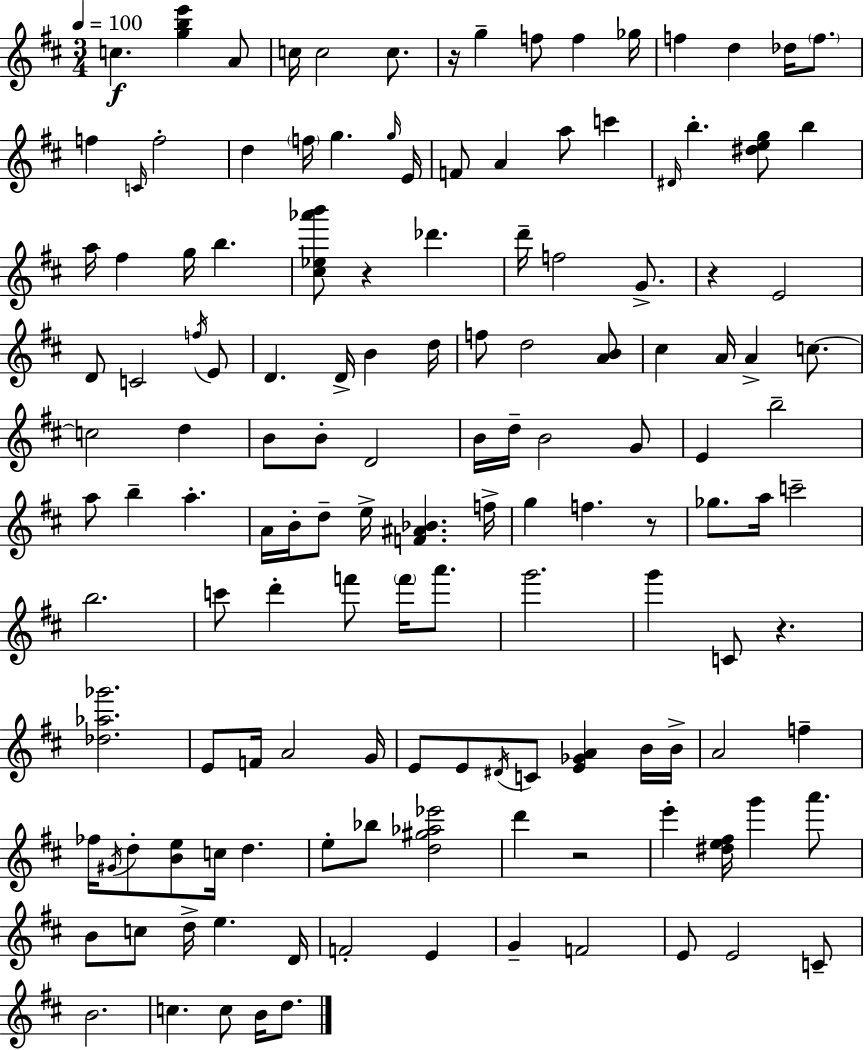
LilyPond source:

{
  \clef treble
  \numericTimeSignature
  \time 3/4
  \key d \major
  \tempo 4 = 100
  c''4.\f <g'' b'' e'''>4 a'8 | c''16 c''2 c''8. | r16 g''4-- f''8 f''4 ges''16 | f''4 d''4 des''16 \parenthesize f''8. | \break f''4 \grace { c'16 } f''2-. | d''4 \parenthesize f''16 g''4. \grace { g''16 } e'16 | f'8 a'4 a''8 c'''4 | \grace { dis'16 } b''4.-. <dis'' e'' g''>8 b''4 | \break a''16 fis''4 g''16 b''4. | <cis'' ees'' aes''' b'''>8 r4 des'''4. | d'''16-- f''2 g'8.-> | r4 e'2 | \break d'8 c'2 \acciaccatura { f''16 } e'8 | d'4. d'16-> b'4 d''16 | f''8 d''2 <a' b'>8 | cis''4 a'16 a'4-> c''8.~ | \break c''2 d''4 | b'8 b'8-. d'2 | b'16 d''16-- b'2 g'8 | e'4 b''2-- | \break a''8 b''4-- a''4.-. | a'16 b'16-. d''8-- e''16-> <f' ais' bes'>4. f''16-> | g''4 f''4. r8 | ges''8. a''16 c'''2-- | \break b''2. | c'''8 d'''4-. f'''8 \parenthesize f'''16 a'''8. | g'''2. | g'''4 c'8 r4. | \break <des'' aes'' ges'''>2. | e'8 f'16 a'2 g'16 | e'8 e'8 \acciaccatura { dis'16 } c'8 <e' ges' a'>4 b'16 b'16-> | a'2 f''4-- | \break fes''16 \acciaccatura { gis'16 } d''8-. <b' e''>8 c''16 d''4. | e''8-. bes''8 <d'' gis'' aes'' ees'''>2 | d'''4 r2 | e'''4-. <dis'' e'' fis''>16 g'''4 a'''8. | \break b'8 c''8 d''16-> e''4. d'16 | f'2-. e'4 | g'4-- f'2 | e'8 e'2 c'8-- | \break b'2. | c''4. c''8 b'16 d''8. | \bar "|."
}